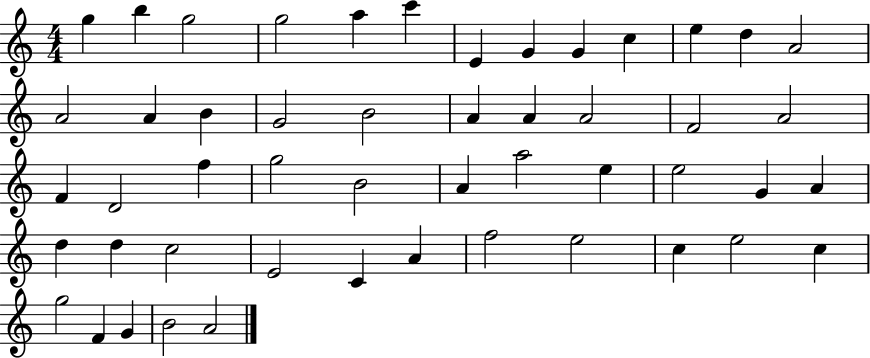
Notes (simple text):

G5/q B5/q G5/h G5/h A5/q C6/q E4/q G4/q G4/q C5/q E5/q D5/q A4/h A4/h A4/q B4/q G4/h B4/h A4/q A4/q A4/h F4/h A4/h F4/q D4/h F5/q G5/h B4/h A4/q A5/h E5/q E5/h G4/q A4/q D5/q D5/q C5/h E4/h C4/q A4/q F5/h E5/h C5/q E5/h C5/q G5/h F4/q G4/q B4/h A4/h